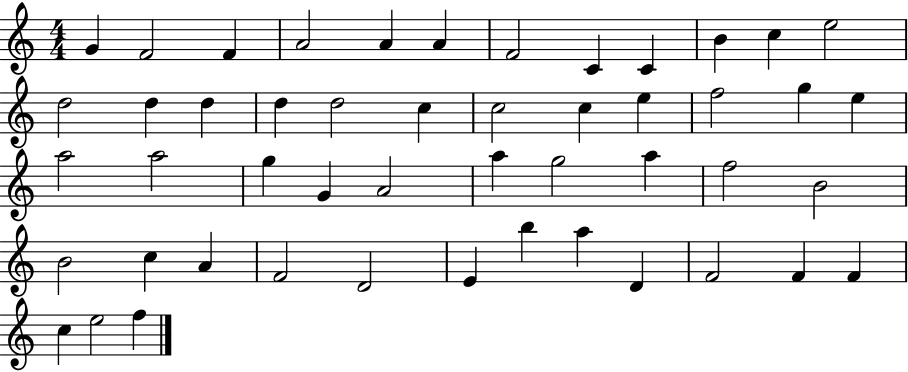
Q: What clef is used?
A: treble